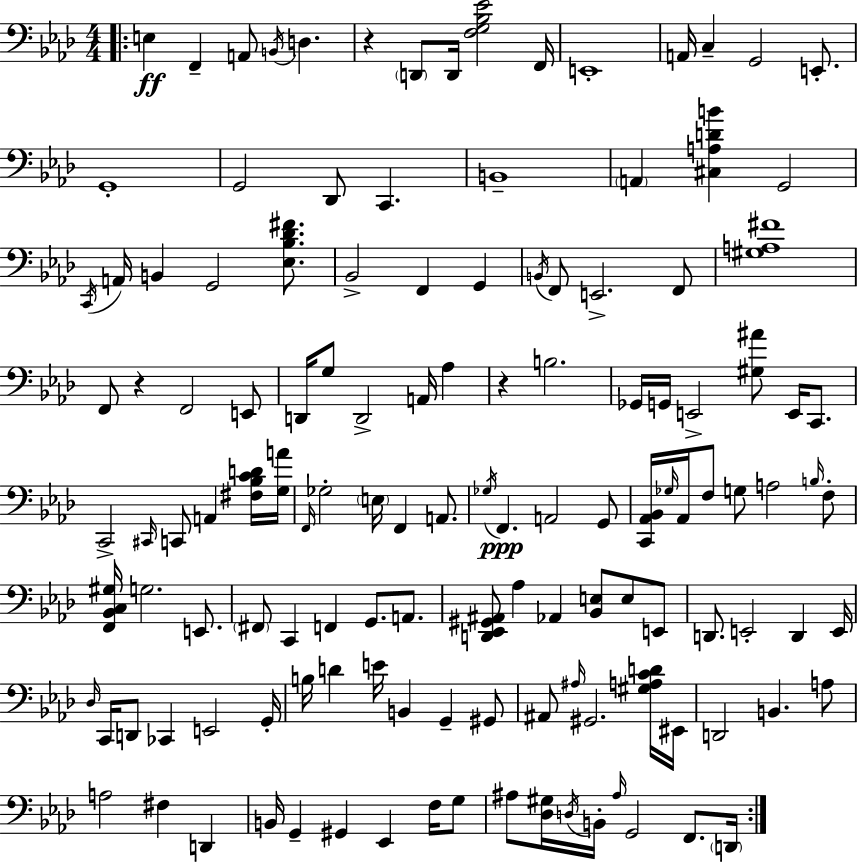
X:1
T:
M:4/4
L:1/8
K:Fm clef=bass
|: !ff!=E,2 !tenuto!F,,2 =A,, {/=B,,/2} =D,3 | z2 =D,, =D,,/2 [F,G,B,E]4 F,,/2 | .=E,,8 | =A,,/2 !tenuto!C,2 G,,4 .=E,,3/2 |
.G,,8 | G,,4 D,, C,,3 | !tenuto!=B,,8 | =A,,2 [^C,=A,=D=B]2 G,,4 |
{/C,,/2} =A,,/2 =B,,2 G,,4 [E,_B,D^F]3/2 | !accent!B,,4 F,,2 G,,2 | {/=B,,/2} F,, !accent!=E,,6 F,, | [^G,=A,^F]8 |
F,, z2 F,,4 =E,, | =D,,/2 G, !accent!=D,,4 =A,,/2 _A,2 | z2 =B,6 | _G,,/2 =G,,/2 !accent!=E,,4 [^G,^A] =E,,/2 C,,3/2 |
!accent!C,,4 {^C,,/2} =C,, =A,,2 [^F,B,=C=D]/2 [G,=A]/2 | {F,,/2} ._G,4 =E,/2 F,,2 =A,,3/2 | {/_G,/2} !ppp!F,,3 =A,,4 =G,, | [C,,A,,B,,]/2 {_G,/2} A,,/2 F, =G, =A,4 {=B,/2} .F, |
[F,,B,,C,^G,]/2 =G,6 =E,,3/2 | ^F,, C,,2 =F,,2 G,,3/2 =A,,3/2 | [=D,,E,,^G,,^A,,] _A,2 _A,,2 [B,,=E,] =E, =E,, | =D,,3/2 .=E,,4 =D,,2 =E,,/2 |
{D,/2} C,,/2 =D,, _C,,2 =E,,4 .G,,/2 | =B,/2 =D2 =E/2 =B,,2 !tenuto!G,,2 ^G,, | ^A,, {^A,/2} ^G,,6 [^G,=A,C=D]/2 ^E,,/2 | =D,,4 =B,,3 =A, |
=A,4 ^F,2 =D,,2 | =B,,/2 !tenuto!G,,2 ^G,,2 E,,2 F,/2 =G, | ^A, [D,^G,]/2 {/=D,/2} .=B,,/2 {^A,/2} =G,,4 F,,3/2 =D,,/2 :|